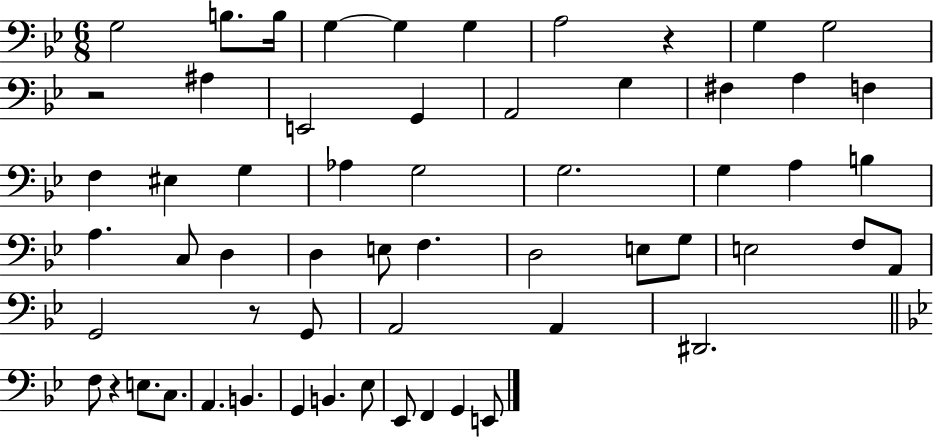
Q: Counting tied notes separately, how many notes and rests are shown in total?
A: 59